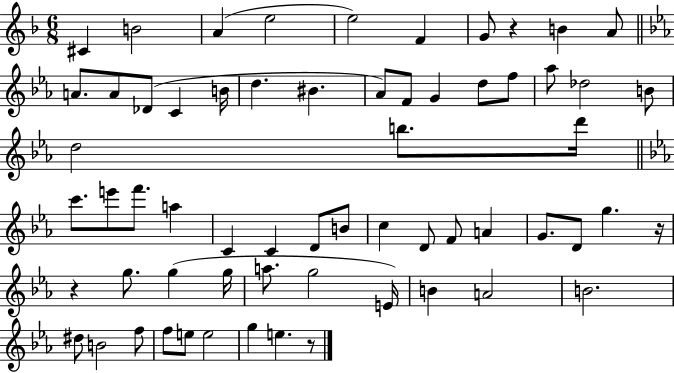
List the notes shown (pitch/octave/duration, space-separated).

C#4/q B4/h A4/q E5/h E5/h F4/q G4/e R/q B4/q A4/e A4/e. A4/e Db4/e C4/q B4/s D5/q. B#4/q. Ab4/e F4/e G4/q D5/e F5/e Ab5/e Db5/h B4/e D5/h B5/e. D6/s C6/e. E6/e F6/e. A5/q C4/q C4/q D4/e B4/e C5/q D4/e F4/e A4/q G4/e. D4/e G5/q. R/s R/q G5/e. G5/q G5/s A5/e. G5/h E4/s B4/q A4/h B4/h. D#5/e B4/h F5/e F5/e E5/e E5/h G5/q E5/q. R/e